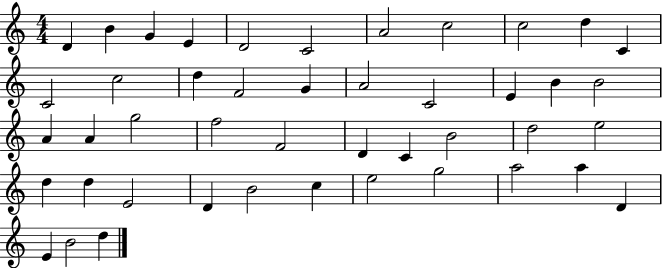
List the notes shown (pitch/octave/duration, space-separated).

D4/q B4/q G4/q E4/q D4/h C4/h A4/h C5/h C5/h D5/q C4/q C4/h C5/h D5/q F4/h G4/q A4/h C4/h E4/q B4/q B4/h A4/q A4/q G5/h F5/h F4/h D4/q C4/q B4/h D5/h E5/h D5/q D5/q E4/h D4/q B4/h C5/q E5/h G5/h A5/h A5/q D4/q E4/q B4/h D5/q